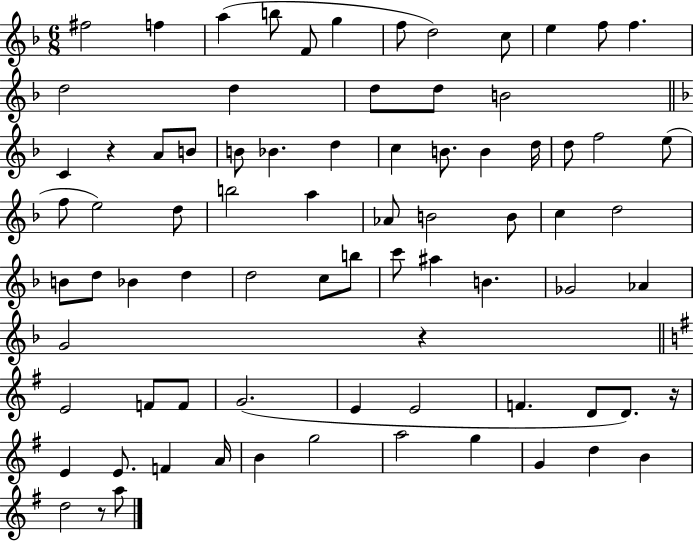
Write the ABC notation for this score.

X:1
T:
M:6/8
L:1/8
K:F
^f4 =f2 | (a2 =b F g2 | f d4) c | e2 f f3 |
d4 d2 | d d =B4 ||
K:F
C2 z2 A =B | =B _B3 d2 | c2 =B3/2 =B2 d/2 | d f4 (e |
f e4) d | =b4 a2 | _A =B4 =B | c2 d4 |
=B d _B2 d2 | d4 c =b | c' ^a2 =B3 | _G4 _A2 |
G4 z2 ||
K:G
E4 =F =F | (G6 | E2 E4 | =F3 D D3/2) z/2 |
E2 E3/2 =F2 A/2 | B2 g4 | a4 g2 | G2 d2 B2 |
d4 z a |]